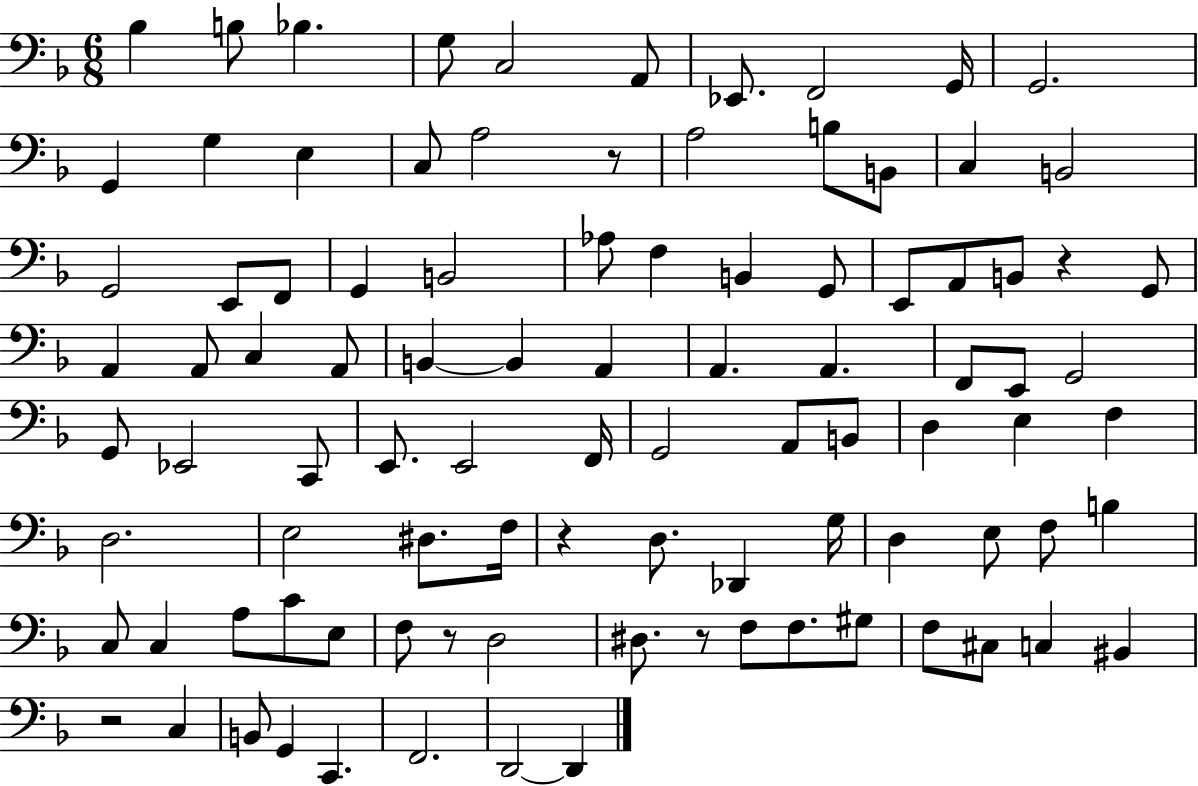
X:1
T:
M:6/8
L:1/8
K:F clef=bass
B,2 =B, _B,3 | G, C,4 A,, | _E,,3/2 F,,4 G,,/2 | G,,6 |
G,,2 G,2 E,2 | C, A,4 z | A,4 =B, =B,, | C,2 =B,,4 |
G,,4 E,, F,, | G,,2 =B,,4 | _A, F,2 =B,,2 G,, | E,, A,, =B,, z2 G,, |
A,,2 A,, C,2 A,, | =B,,2- =B,,2 A,,2 | A,,3 A,,3 | F,, E,, G,,4 |
G,, _E,,4 C,, | E,,3/2 E,,4 F,,/2 | G,,4 A,, =B,, | D,2 E,2 F,2 |
D,6 | E,4 ^D,3/2 F,/2 | z2 D,3/2 _D,,2 G,/2 | D,2 E, F, =B,2 |
C, C,2 A, C E, | F, z D,4 | ^D,3/2 z F, F,3/2 ^G, | F, ^C, =C,2 ^B,,2 |
z4 C,2 | =B,, G,,2 C,,3 | F,,6 | D,,4- D,,2 |]